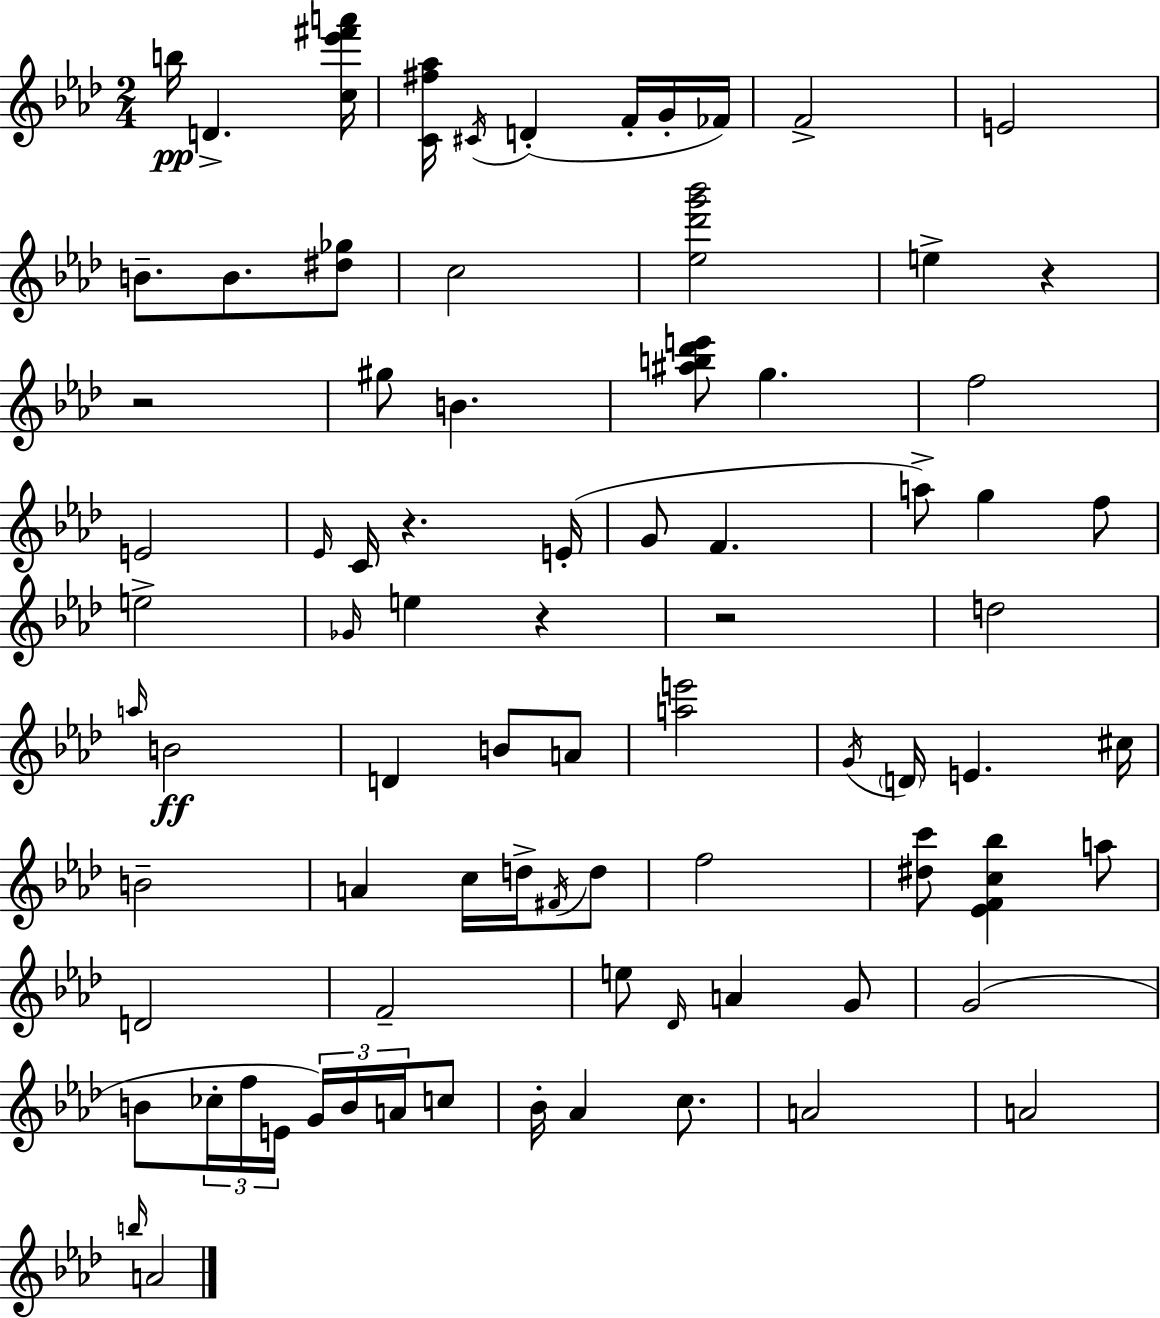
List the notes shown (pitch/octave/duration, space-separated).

B5/s D4/q. [C5,Eb6,F#6,A6]/s [C4,F#5,Ab5]/s {C#4/s} D4/q F4/s G4/s Fb4/s F4/h E4/h B4/e. B4/e. [D#5,Gb5]/e C5/h [Eb5,Db6,G6,Bb6]/h E5/q R/q R/h G#5/e B4/q. [A#5,B5,Db6,E6]/e G5/q. F5/h E4/h {Eb4/s} C4/s R/q. E4/s G4/e F4/q. A5/e G5/q F5/e E5/h {Gb4/s} E5/q R/q R/h D5/h {A5/s} B4/h D4/q B4/e A4/e [A5,E6]/h {G4/s} D4/s E4/q. C#5/s B4/h A4/q C5/s D5/s {F#4/s} D5/e F5/h [D#5,C6]/e [Eb4,F4,C5,Bb5]/q A5/e D4/h F4/h E5/e {Db4/s} A4/q G4/e G4/h B4/e 3(Cb5/s F5/s E4/s) 3(G4/s B4/s A4/s) C5/e Bb4/s Ab4/q C5/e. A4/h A4/h {B5/s} A4/h